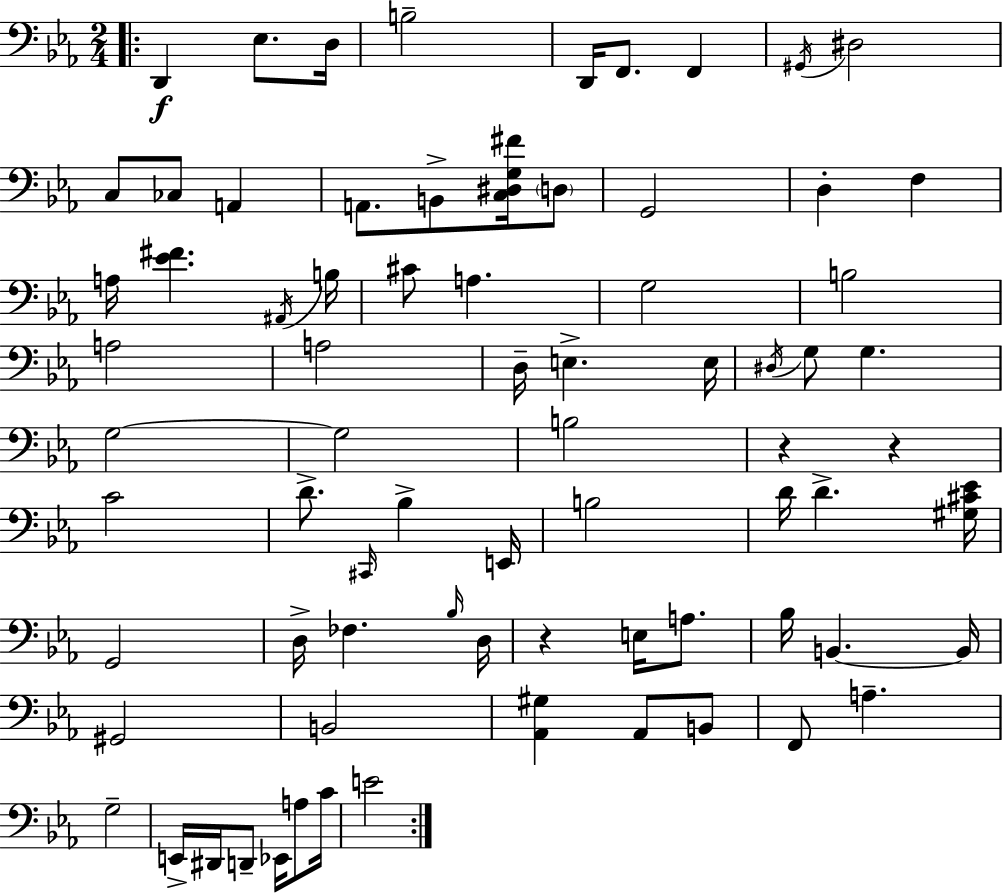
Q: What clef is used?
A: bass